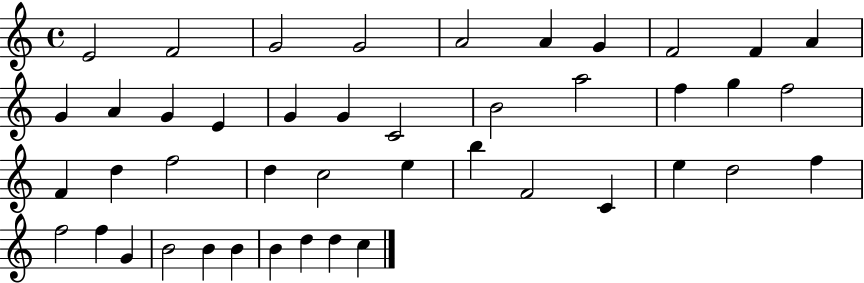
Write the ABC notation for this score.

X:1
T:
M:C
L:1/8
K:C
E4 F4 | G4 G4 | A4 A2 G2 | F4 F2 A2 |
G2 A2 G2 E2 | G2 G2 C4 | B4 a4 | f2 g2 f4 |
F2 d2 f4 | d2 c4 e2 | b2 F4 C2 | e2 d4 f2 |
f4 f2 G2 | B4 B2 B2 | B2 d2 d2 c2 |]